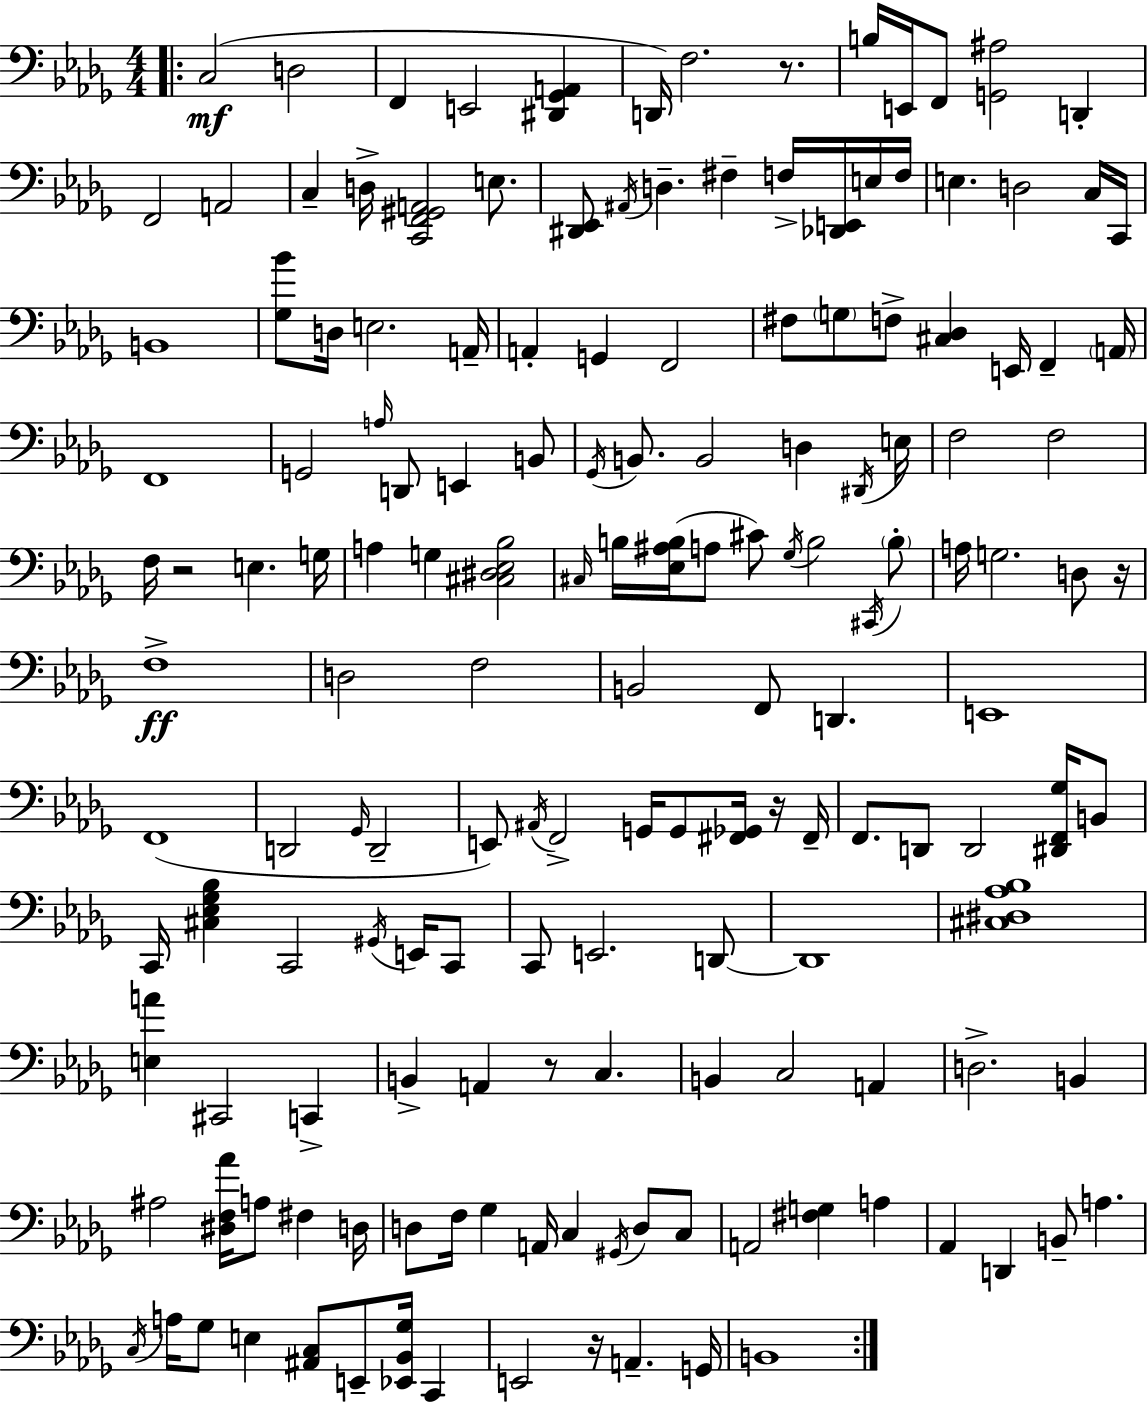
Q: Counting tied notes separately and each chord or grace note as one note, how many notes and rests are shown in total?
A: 160